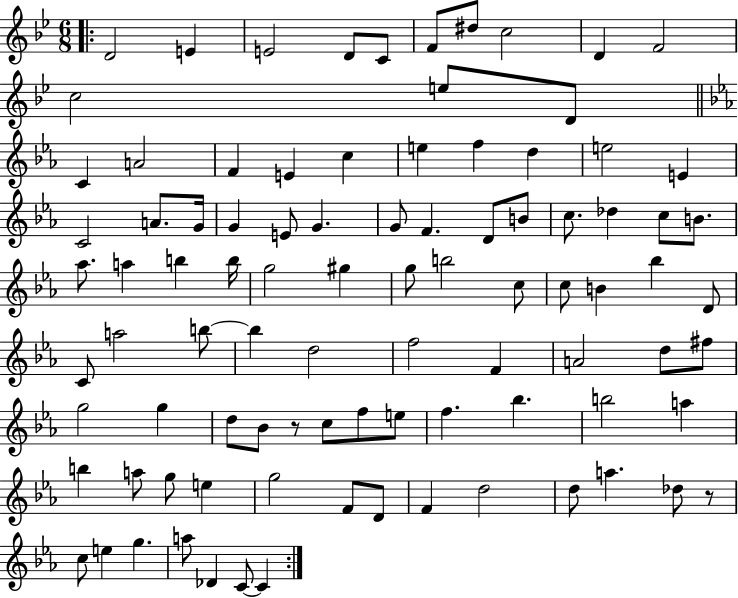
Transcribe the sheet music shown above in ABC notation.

X:1
T:
M:6/8
L:1/8
K:Bb
|: D4 =E2 | =E4 D C | F ^d c4 | D2 F4 |
c4 =e D ||
K:Eb
C2 =A4 | F2 =E2 c2 | =e2 f2 d2 | =e4 =E2 |
C4 =A3/2 G/2 | G2 =E G3 | G F3 D =B | c3/2 _d2 c =B3/2 |
a3/2 =a2 =b2 =b/2 | g4 ^g2 | g =b4 c | c =B2 _b2 D |
C =a4 =b- | =b2 d4 | f4 F2 | =A4 d ^f |
g4 g2 | d B z c f =e | f3 b3 | =b4 =a2 |
=b2 =a g =e2 | g4 F D | F2 d4 | d =a3 _d z |
c =e2 g3 | =a _D2 C- C2 :|